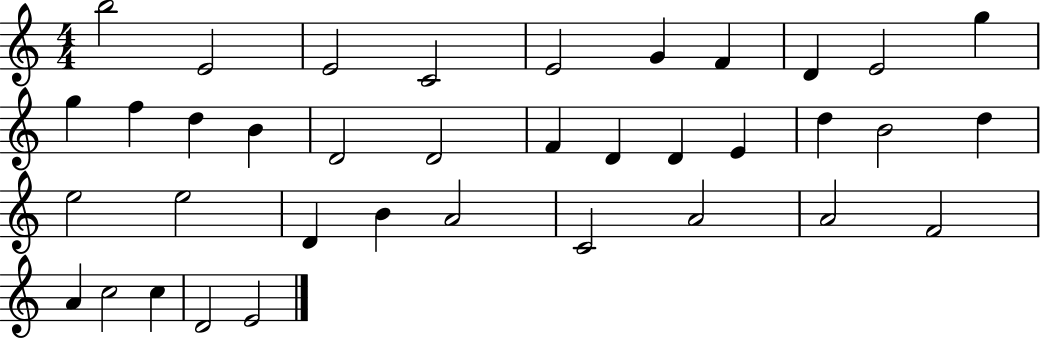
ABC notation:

X:1
T:
M:4/4
L:1/8
K:C
b4 E4 | E4 C4 | E4 G2 F2 | D2 E4 g2 |
g2 f2 d2 B2 | D4 D4 | F2 D2 D2 E2 | d2 B4 d2 |
e4 e4 | D2 B2 A4 | C4 A4 | A4 F4 |
A2 c4 c2 | D4 E4 |]